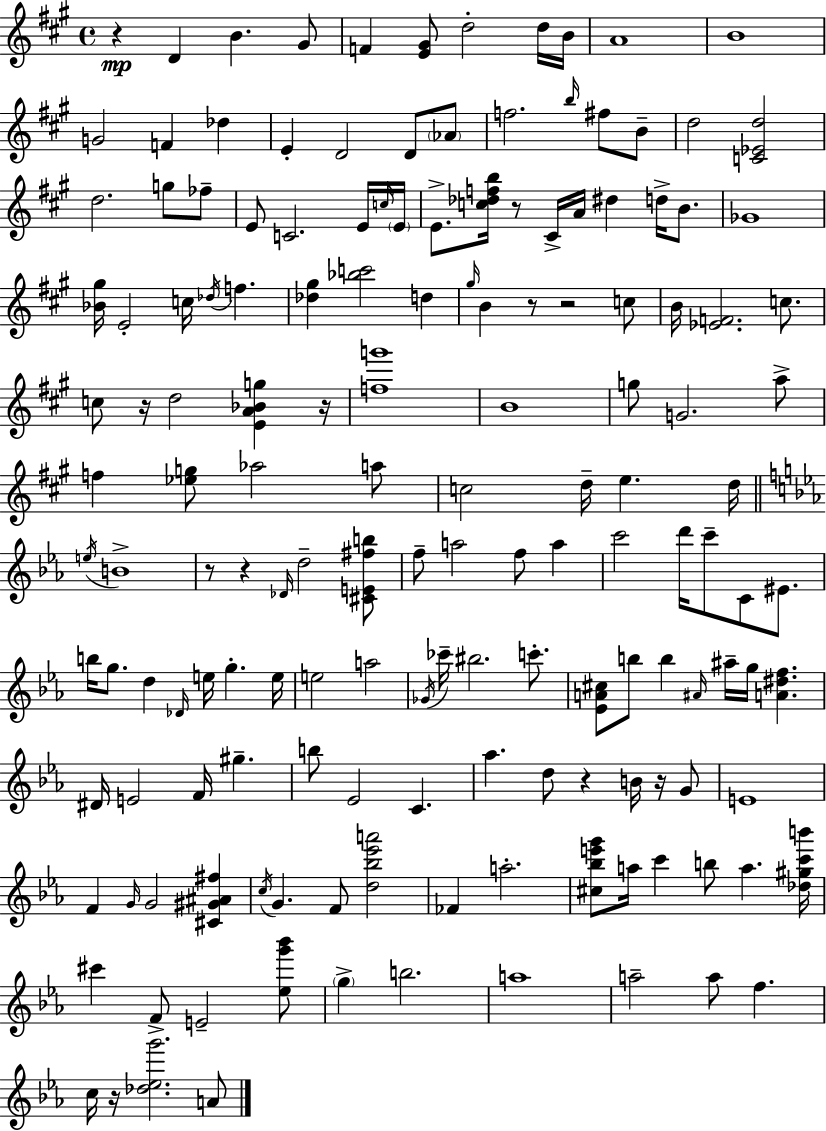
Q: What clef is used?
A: treble